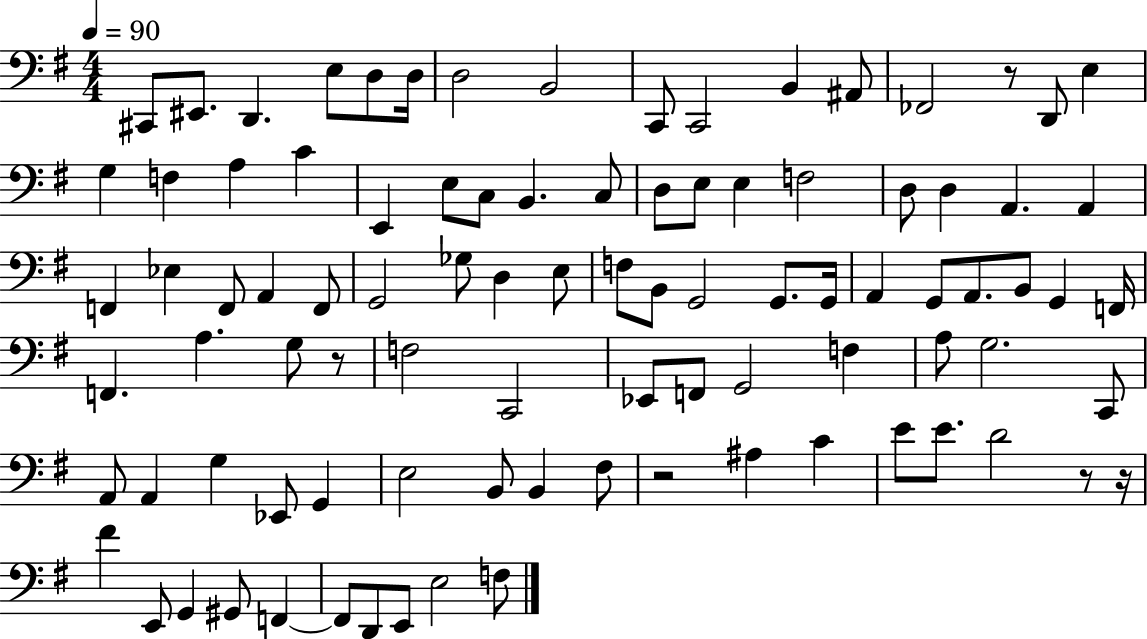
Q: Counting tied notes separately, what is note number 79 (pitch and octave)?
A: F#4